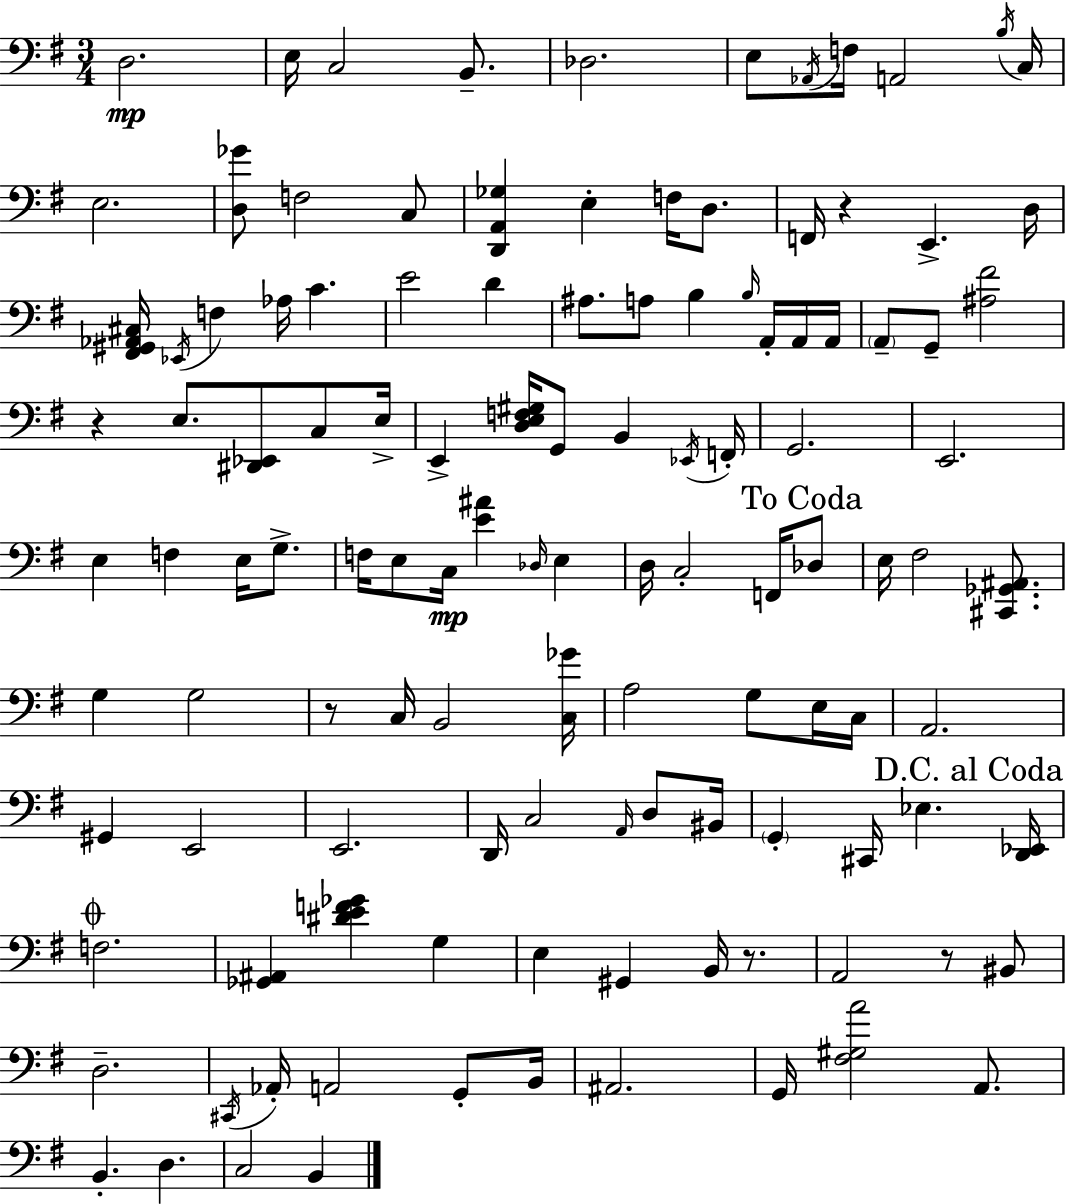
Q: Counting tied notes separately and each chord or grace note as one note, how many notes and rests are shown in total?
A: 118